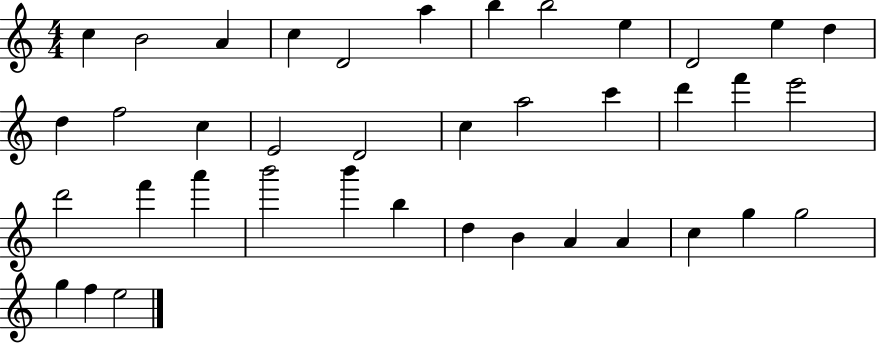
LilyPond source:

{
  \clef treble
  \numericTimeSignature
  \time 4/4
  \key c \major
  c''4 b'2 a'4 | c''4 d'2 a''4 | b''4 b''2 e''4 | d'2 e''4 d''4 | \break d''4 f''2 c''4 | e'2 d'2 | c''4 a''2 c'''4 | d'''4 f'''4 e'''2 | \break d'''2 f'''4 a'''4 | b'''2 b'''4 b''4 | d''4 b'4 a'4 a'4 | c''4 g''4 g''2 | \break g''4 f''4 e''2 | \bar "|."
}